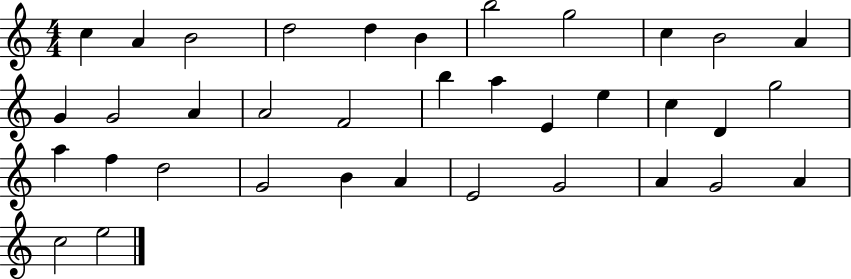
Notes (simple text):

C5/q A4/q B4/h D5/h D5/q B4/q B5/h G5/h C5/q B4/h A4/q G4/q G4/h A4/q A4/h F4/h B5/q A5/q E4/q E5/q C5/q D4/q G5/h A5/q F5/q D5/h G4/h B4/q A4/q E4/h G4/h A4/q G4/h A4/q C5/h E5/h